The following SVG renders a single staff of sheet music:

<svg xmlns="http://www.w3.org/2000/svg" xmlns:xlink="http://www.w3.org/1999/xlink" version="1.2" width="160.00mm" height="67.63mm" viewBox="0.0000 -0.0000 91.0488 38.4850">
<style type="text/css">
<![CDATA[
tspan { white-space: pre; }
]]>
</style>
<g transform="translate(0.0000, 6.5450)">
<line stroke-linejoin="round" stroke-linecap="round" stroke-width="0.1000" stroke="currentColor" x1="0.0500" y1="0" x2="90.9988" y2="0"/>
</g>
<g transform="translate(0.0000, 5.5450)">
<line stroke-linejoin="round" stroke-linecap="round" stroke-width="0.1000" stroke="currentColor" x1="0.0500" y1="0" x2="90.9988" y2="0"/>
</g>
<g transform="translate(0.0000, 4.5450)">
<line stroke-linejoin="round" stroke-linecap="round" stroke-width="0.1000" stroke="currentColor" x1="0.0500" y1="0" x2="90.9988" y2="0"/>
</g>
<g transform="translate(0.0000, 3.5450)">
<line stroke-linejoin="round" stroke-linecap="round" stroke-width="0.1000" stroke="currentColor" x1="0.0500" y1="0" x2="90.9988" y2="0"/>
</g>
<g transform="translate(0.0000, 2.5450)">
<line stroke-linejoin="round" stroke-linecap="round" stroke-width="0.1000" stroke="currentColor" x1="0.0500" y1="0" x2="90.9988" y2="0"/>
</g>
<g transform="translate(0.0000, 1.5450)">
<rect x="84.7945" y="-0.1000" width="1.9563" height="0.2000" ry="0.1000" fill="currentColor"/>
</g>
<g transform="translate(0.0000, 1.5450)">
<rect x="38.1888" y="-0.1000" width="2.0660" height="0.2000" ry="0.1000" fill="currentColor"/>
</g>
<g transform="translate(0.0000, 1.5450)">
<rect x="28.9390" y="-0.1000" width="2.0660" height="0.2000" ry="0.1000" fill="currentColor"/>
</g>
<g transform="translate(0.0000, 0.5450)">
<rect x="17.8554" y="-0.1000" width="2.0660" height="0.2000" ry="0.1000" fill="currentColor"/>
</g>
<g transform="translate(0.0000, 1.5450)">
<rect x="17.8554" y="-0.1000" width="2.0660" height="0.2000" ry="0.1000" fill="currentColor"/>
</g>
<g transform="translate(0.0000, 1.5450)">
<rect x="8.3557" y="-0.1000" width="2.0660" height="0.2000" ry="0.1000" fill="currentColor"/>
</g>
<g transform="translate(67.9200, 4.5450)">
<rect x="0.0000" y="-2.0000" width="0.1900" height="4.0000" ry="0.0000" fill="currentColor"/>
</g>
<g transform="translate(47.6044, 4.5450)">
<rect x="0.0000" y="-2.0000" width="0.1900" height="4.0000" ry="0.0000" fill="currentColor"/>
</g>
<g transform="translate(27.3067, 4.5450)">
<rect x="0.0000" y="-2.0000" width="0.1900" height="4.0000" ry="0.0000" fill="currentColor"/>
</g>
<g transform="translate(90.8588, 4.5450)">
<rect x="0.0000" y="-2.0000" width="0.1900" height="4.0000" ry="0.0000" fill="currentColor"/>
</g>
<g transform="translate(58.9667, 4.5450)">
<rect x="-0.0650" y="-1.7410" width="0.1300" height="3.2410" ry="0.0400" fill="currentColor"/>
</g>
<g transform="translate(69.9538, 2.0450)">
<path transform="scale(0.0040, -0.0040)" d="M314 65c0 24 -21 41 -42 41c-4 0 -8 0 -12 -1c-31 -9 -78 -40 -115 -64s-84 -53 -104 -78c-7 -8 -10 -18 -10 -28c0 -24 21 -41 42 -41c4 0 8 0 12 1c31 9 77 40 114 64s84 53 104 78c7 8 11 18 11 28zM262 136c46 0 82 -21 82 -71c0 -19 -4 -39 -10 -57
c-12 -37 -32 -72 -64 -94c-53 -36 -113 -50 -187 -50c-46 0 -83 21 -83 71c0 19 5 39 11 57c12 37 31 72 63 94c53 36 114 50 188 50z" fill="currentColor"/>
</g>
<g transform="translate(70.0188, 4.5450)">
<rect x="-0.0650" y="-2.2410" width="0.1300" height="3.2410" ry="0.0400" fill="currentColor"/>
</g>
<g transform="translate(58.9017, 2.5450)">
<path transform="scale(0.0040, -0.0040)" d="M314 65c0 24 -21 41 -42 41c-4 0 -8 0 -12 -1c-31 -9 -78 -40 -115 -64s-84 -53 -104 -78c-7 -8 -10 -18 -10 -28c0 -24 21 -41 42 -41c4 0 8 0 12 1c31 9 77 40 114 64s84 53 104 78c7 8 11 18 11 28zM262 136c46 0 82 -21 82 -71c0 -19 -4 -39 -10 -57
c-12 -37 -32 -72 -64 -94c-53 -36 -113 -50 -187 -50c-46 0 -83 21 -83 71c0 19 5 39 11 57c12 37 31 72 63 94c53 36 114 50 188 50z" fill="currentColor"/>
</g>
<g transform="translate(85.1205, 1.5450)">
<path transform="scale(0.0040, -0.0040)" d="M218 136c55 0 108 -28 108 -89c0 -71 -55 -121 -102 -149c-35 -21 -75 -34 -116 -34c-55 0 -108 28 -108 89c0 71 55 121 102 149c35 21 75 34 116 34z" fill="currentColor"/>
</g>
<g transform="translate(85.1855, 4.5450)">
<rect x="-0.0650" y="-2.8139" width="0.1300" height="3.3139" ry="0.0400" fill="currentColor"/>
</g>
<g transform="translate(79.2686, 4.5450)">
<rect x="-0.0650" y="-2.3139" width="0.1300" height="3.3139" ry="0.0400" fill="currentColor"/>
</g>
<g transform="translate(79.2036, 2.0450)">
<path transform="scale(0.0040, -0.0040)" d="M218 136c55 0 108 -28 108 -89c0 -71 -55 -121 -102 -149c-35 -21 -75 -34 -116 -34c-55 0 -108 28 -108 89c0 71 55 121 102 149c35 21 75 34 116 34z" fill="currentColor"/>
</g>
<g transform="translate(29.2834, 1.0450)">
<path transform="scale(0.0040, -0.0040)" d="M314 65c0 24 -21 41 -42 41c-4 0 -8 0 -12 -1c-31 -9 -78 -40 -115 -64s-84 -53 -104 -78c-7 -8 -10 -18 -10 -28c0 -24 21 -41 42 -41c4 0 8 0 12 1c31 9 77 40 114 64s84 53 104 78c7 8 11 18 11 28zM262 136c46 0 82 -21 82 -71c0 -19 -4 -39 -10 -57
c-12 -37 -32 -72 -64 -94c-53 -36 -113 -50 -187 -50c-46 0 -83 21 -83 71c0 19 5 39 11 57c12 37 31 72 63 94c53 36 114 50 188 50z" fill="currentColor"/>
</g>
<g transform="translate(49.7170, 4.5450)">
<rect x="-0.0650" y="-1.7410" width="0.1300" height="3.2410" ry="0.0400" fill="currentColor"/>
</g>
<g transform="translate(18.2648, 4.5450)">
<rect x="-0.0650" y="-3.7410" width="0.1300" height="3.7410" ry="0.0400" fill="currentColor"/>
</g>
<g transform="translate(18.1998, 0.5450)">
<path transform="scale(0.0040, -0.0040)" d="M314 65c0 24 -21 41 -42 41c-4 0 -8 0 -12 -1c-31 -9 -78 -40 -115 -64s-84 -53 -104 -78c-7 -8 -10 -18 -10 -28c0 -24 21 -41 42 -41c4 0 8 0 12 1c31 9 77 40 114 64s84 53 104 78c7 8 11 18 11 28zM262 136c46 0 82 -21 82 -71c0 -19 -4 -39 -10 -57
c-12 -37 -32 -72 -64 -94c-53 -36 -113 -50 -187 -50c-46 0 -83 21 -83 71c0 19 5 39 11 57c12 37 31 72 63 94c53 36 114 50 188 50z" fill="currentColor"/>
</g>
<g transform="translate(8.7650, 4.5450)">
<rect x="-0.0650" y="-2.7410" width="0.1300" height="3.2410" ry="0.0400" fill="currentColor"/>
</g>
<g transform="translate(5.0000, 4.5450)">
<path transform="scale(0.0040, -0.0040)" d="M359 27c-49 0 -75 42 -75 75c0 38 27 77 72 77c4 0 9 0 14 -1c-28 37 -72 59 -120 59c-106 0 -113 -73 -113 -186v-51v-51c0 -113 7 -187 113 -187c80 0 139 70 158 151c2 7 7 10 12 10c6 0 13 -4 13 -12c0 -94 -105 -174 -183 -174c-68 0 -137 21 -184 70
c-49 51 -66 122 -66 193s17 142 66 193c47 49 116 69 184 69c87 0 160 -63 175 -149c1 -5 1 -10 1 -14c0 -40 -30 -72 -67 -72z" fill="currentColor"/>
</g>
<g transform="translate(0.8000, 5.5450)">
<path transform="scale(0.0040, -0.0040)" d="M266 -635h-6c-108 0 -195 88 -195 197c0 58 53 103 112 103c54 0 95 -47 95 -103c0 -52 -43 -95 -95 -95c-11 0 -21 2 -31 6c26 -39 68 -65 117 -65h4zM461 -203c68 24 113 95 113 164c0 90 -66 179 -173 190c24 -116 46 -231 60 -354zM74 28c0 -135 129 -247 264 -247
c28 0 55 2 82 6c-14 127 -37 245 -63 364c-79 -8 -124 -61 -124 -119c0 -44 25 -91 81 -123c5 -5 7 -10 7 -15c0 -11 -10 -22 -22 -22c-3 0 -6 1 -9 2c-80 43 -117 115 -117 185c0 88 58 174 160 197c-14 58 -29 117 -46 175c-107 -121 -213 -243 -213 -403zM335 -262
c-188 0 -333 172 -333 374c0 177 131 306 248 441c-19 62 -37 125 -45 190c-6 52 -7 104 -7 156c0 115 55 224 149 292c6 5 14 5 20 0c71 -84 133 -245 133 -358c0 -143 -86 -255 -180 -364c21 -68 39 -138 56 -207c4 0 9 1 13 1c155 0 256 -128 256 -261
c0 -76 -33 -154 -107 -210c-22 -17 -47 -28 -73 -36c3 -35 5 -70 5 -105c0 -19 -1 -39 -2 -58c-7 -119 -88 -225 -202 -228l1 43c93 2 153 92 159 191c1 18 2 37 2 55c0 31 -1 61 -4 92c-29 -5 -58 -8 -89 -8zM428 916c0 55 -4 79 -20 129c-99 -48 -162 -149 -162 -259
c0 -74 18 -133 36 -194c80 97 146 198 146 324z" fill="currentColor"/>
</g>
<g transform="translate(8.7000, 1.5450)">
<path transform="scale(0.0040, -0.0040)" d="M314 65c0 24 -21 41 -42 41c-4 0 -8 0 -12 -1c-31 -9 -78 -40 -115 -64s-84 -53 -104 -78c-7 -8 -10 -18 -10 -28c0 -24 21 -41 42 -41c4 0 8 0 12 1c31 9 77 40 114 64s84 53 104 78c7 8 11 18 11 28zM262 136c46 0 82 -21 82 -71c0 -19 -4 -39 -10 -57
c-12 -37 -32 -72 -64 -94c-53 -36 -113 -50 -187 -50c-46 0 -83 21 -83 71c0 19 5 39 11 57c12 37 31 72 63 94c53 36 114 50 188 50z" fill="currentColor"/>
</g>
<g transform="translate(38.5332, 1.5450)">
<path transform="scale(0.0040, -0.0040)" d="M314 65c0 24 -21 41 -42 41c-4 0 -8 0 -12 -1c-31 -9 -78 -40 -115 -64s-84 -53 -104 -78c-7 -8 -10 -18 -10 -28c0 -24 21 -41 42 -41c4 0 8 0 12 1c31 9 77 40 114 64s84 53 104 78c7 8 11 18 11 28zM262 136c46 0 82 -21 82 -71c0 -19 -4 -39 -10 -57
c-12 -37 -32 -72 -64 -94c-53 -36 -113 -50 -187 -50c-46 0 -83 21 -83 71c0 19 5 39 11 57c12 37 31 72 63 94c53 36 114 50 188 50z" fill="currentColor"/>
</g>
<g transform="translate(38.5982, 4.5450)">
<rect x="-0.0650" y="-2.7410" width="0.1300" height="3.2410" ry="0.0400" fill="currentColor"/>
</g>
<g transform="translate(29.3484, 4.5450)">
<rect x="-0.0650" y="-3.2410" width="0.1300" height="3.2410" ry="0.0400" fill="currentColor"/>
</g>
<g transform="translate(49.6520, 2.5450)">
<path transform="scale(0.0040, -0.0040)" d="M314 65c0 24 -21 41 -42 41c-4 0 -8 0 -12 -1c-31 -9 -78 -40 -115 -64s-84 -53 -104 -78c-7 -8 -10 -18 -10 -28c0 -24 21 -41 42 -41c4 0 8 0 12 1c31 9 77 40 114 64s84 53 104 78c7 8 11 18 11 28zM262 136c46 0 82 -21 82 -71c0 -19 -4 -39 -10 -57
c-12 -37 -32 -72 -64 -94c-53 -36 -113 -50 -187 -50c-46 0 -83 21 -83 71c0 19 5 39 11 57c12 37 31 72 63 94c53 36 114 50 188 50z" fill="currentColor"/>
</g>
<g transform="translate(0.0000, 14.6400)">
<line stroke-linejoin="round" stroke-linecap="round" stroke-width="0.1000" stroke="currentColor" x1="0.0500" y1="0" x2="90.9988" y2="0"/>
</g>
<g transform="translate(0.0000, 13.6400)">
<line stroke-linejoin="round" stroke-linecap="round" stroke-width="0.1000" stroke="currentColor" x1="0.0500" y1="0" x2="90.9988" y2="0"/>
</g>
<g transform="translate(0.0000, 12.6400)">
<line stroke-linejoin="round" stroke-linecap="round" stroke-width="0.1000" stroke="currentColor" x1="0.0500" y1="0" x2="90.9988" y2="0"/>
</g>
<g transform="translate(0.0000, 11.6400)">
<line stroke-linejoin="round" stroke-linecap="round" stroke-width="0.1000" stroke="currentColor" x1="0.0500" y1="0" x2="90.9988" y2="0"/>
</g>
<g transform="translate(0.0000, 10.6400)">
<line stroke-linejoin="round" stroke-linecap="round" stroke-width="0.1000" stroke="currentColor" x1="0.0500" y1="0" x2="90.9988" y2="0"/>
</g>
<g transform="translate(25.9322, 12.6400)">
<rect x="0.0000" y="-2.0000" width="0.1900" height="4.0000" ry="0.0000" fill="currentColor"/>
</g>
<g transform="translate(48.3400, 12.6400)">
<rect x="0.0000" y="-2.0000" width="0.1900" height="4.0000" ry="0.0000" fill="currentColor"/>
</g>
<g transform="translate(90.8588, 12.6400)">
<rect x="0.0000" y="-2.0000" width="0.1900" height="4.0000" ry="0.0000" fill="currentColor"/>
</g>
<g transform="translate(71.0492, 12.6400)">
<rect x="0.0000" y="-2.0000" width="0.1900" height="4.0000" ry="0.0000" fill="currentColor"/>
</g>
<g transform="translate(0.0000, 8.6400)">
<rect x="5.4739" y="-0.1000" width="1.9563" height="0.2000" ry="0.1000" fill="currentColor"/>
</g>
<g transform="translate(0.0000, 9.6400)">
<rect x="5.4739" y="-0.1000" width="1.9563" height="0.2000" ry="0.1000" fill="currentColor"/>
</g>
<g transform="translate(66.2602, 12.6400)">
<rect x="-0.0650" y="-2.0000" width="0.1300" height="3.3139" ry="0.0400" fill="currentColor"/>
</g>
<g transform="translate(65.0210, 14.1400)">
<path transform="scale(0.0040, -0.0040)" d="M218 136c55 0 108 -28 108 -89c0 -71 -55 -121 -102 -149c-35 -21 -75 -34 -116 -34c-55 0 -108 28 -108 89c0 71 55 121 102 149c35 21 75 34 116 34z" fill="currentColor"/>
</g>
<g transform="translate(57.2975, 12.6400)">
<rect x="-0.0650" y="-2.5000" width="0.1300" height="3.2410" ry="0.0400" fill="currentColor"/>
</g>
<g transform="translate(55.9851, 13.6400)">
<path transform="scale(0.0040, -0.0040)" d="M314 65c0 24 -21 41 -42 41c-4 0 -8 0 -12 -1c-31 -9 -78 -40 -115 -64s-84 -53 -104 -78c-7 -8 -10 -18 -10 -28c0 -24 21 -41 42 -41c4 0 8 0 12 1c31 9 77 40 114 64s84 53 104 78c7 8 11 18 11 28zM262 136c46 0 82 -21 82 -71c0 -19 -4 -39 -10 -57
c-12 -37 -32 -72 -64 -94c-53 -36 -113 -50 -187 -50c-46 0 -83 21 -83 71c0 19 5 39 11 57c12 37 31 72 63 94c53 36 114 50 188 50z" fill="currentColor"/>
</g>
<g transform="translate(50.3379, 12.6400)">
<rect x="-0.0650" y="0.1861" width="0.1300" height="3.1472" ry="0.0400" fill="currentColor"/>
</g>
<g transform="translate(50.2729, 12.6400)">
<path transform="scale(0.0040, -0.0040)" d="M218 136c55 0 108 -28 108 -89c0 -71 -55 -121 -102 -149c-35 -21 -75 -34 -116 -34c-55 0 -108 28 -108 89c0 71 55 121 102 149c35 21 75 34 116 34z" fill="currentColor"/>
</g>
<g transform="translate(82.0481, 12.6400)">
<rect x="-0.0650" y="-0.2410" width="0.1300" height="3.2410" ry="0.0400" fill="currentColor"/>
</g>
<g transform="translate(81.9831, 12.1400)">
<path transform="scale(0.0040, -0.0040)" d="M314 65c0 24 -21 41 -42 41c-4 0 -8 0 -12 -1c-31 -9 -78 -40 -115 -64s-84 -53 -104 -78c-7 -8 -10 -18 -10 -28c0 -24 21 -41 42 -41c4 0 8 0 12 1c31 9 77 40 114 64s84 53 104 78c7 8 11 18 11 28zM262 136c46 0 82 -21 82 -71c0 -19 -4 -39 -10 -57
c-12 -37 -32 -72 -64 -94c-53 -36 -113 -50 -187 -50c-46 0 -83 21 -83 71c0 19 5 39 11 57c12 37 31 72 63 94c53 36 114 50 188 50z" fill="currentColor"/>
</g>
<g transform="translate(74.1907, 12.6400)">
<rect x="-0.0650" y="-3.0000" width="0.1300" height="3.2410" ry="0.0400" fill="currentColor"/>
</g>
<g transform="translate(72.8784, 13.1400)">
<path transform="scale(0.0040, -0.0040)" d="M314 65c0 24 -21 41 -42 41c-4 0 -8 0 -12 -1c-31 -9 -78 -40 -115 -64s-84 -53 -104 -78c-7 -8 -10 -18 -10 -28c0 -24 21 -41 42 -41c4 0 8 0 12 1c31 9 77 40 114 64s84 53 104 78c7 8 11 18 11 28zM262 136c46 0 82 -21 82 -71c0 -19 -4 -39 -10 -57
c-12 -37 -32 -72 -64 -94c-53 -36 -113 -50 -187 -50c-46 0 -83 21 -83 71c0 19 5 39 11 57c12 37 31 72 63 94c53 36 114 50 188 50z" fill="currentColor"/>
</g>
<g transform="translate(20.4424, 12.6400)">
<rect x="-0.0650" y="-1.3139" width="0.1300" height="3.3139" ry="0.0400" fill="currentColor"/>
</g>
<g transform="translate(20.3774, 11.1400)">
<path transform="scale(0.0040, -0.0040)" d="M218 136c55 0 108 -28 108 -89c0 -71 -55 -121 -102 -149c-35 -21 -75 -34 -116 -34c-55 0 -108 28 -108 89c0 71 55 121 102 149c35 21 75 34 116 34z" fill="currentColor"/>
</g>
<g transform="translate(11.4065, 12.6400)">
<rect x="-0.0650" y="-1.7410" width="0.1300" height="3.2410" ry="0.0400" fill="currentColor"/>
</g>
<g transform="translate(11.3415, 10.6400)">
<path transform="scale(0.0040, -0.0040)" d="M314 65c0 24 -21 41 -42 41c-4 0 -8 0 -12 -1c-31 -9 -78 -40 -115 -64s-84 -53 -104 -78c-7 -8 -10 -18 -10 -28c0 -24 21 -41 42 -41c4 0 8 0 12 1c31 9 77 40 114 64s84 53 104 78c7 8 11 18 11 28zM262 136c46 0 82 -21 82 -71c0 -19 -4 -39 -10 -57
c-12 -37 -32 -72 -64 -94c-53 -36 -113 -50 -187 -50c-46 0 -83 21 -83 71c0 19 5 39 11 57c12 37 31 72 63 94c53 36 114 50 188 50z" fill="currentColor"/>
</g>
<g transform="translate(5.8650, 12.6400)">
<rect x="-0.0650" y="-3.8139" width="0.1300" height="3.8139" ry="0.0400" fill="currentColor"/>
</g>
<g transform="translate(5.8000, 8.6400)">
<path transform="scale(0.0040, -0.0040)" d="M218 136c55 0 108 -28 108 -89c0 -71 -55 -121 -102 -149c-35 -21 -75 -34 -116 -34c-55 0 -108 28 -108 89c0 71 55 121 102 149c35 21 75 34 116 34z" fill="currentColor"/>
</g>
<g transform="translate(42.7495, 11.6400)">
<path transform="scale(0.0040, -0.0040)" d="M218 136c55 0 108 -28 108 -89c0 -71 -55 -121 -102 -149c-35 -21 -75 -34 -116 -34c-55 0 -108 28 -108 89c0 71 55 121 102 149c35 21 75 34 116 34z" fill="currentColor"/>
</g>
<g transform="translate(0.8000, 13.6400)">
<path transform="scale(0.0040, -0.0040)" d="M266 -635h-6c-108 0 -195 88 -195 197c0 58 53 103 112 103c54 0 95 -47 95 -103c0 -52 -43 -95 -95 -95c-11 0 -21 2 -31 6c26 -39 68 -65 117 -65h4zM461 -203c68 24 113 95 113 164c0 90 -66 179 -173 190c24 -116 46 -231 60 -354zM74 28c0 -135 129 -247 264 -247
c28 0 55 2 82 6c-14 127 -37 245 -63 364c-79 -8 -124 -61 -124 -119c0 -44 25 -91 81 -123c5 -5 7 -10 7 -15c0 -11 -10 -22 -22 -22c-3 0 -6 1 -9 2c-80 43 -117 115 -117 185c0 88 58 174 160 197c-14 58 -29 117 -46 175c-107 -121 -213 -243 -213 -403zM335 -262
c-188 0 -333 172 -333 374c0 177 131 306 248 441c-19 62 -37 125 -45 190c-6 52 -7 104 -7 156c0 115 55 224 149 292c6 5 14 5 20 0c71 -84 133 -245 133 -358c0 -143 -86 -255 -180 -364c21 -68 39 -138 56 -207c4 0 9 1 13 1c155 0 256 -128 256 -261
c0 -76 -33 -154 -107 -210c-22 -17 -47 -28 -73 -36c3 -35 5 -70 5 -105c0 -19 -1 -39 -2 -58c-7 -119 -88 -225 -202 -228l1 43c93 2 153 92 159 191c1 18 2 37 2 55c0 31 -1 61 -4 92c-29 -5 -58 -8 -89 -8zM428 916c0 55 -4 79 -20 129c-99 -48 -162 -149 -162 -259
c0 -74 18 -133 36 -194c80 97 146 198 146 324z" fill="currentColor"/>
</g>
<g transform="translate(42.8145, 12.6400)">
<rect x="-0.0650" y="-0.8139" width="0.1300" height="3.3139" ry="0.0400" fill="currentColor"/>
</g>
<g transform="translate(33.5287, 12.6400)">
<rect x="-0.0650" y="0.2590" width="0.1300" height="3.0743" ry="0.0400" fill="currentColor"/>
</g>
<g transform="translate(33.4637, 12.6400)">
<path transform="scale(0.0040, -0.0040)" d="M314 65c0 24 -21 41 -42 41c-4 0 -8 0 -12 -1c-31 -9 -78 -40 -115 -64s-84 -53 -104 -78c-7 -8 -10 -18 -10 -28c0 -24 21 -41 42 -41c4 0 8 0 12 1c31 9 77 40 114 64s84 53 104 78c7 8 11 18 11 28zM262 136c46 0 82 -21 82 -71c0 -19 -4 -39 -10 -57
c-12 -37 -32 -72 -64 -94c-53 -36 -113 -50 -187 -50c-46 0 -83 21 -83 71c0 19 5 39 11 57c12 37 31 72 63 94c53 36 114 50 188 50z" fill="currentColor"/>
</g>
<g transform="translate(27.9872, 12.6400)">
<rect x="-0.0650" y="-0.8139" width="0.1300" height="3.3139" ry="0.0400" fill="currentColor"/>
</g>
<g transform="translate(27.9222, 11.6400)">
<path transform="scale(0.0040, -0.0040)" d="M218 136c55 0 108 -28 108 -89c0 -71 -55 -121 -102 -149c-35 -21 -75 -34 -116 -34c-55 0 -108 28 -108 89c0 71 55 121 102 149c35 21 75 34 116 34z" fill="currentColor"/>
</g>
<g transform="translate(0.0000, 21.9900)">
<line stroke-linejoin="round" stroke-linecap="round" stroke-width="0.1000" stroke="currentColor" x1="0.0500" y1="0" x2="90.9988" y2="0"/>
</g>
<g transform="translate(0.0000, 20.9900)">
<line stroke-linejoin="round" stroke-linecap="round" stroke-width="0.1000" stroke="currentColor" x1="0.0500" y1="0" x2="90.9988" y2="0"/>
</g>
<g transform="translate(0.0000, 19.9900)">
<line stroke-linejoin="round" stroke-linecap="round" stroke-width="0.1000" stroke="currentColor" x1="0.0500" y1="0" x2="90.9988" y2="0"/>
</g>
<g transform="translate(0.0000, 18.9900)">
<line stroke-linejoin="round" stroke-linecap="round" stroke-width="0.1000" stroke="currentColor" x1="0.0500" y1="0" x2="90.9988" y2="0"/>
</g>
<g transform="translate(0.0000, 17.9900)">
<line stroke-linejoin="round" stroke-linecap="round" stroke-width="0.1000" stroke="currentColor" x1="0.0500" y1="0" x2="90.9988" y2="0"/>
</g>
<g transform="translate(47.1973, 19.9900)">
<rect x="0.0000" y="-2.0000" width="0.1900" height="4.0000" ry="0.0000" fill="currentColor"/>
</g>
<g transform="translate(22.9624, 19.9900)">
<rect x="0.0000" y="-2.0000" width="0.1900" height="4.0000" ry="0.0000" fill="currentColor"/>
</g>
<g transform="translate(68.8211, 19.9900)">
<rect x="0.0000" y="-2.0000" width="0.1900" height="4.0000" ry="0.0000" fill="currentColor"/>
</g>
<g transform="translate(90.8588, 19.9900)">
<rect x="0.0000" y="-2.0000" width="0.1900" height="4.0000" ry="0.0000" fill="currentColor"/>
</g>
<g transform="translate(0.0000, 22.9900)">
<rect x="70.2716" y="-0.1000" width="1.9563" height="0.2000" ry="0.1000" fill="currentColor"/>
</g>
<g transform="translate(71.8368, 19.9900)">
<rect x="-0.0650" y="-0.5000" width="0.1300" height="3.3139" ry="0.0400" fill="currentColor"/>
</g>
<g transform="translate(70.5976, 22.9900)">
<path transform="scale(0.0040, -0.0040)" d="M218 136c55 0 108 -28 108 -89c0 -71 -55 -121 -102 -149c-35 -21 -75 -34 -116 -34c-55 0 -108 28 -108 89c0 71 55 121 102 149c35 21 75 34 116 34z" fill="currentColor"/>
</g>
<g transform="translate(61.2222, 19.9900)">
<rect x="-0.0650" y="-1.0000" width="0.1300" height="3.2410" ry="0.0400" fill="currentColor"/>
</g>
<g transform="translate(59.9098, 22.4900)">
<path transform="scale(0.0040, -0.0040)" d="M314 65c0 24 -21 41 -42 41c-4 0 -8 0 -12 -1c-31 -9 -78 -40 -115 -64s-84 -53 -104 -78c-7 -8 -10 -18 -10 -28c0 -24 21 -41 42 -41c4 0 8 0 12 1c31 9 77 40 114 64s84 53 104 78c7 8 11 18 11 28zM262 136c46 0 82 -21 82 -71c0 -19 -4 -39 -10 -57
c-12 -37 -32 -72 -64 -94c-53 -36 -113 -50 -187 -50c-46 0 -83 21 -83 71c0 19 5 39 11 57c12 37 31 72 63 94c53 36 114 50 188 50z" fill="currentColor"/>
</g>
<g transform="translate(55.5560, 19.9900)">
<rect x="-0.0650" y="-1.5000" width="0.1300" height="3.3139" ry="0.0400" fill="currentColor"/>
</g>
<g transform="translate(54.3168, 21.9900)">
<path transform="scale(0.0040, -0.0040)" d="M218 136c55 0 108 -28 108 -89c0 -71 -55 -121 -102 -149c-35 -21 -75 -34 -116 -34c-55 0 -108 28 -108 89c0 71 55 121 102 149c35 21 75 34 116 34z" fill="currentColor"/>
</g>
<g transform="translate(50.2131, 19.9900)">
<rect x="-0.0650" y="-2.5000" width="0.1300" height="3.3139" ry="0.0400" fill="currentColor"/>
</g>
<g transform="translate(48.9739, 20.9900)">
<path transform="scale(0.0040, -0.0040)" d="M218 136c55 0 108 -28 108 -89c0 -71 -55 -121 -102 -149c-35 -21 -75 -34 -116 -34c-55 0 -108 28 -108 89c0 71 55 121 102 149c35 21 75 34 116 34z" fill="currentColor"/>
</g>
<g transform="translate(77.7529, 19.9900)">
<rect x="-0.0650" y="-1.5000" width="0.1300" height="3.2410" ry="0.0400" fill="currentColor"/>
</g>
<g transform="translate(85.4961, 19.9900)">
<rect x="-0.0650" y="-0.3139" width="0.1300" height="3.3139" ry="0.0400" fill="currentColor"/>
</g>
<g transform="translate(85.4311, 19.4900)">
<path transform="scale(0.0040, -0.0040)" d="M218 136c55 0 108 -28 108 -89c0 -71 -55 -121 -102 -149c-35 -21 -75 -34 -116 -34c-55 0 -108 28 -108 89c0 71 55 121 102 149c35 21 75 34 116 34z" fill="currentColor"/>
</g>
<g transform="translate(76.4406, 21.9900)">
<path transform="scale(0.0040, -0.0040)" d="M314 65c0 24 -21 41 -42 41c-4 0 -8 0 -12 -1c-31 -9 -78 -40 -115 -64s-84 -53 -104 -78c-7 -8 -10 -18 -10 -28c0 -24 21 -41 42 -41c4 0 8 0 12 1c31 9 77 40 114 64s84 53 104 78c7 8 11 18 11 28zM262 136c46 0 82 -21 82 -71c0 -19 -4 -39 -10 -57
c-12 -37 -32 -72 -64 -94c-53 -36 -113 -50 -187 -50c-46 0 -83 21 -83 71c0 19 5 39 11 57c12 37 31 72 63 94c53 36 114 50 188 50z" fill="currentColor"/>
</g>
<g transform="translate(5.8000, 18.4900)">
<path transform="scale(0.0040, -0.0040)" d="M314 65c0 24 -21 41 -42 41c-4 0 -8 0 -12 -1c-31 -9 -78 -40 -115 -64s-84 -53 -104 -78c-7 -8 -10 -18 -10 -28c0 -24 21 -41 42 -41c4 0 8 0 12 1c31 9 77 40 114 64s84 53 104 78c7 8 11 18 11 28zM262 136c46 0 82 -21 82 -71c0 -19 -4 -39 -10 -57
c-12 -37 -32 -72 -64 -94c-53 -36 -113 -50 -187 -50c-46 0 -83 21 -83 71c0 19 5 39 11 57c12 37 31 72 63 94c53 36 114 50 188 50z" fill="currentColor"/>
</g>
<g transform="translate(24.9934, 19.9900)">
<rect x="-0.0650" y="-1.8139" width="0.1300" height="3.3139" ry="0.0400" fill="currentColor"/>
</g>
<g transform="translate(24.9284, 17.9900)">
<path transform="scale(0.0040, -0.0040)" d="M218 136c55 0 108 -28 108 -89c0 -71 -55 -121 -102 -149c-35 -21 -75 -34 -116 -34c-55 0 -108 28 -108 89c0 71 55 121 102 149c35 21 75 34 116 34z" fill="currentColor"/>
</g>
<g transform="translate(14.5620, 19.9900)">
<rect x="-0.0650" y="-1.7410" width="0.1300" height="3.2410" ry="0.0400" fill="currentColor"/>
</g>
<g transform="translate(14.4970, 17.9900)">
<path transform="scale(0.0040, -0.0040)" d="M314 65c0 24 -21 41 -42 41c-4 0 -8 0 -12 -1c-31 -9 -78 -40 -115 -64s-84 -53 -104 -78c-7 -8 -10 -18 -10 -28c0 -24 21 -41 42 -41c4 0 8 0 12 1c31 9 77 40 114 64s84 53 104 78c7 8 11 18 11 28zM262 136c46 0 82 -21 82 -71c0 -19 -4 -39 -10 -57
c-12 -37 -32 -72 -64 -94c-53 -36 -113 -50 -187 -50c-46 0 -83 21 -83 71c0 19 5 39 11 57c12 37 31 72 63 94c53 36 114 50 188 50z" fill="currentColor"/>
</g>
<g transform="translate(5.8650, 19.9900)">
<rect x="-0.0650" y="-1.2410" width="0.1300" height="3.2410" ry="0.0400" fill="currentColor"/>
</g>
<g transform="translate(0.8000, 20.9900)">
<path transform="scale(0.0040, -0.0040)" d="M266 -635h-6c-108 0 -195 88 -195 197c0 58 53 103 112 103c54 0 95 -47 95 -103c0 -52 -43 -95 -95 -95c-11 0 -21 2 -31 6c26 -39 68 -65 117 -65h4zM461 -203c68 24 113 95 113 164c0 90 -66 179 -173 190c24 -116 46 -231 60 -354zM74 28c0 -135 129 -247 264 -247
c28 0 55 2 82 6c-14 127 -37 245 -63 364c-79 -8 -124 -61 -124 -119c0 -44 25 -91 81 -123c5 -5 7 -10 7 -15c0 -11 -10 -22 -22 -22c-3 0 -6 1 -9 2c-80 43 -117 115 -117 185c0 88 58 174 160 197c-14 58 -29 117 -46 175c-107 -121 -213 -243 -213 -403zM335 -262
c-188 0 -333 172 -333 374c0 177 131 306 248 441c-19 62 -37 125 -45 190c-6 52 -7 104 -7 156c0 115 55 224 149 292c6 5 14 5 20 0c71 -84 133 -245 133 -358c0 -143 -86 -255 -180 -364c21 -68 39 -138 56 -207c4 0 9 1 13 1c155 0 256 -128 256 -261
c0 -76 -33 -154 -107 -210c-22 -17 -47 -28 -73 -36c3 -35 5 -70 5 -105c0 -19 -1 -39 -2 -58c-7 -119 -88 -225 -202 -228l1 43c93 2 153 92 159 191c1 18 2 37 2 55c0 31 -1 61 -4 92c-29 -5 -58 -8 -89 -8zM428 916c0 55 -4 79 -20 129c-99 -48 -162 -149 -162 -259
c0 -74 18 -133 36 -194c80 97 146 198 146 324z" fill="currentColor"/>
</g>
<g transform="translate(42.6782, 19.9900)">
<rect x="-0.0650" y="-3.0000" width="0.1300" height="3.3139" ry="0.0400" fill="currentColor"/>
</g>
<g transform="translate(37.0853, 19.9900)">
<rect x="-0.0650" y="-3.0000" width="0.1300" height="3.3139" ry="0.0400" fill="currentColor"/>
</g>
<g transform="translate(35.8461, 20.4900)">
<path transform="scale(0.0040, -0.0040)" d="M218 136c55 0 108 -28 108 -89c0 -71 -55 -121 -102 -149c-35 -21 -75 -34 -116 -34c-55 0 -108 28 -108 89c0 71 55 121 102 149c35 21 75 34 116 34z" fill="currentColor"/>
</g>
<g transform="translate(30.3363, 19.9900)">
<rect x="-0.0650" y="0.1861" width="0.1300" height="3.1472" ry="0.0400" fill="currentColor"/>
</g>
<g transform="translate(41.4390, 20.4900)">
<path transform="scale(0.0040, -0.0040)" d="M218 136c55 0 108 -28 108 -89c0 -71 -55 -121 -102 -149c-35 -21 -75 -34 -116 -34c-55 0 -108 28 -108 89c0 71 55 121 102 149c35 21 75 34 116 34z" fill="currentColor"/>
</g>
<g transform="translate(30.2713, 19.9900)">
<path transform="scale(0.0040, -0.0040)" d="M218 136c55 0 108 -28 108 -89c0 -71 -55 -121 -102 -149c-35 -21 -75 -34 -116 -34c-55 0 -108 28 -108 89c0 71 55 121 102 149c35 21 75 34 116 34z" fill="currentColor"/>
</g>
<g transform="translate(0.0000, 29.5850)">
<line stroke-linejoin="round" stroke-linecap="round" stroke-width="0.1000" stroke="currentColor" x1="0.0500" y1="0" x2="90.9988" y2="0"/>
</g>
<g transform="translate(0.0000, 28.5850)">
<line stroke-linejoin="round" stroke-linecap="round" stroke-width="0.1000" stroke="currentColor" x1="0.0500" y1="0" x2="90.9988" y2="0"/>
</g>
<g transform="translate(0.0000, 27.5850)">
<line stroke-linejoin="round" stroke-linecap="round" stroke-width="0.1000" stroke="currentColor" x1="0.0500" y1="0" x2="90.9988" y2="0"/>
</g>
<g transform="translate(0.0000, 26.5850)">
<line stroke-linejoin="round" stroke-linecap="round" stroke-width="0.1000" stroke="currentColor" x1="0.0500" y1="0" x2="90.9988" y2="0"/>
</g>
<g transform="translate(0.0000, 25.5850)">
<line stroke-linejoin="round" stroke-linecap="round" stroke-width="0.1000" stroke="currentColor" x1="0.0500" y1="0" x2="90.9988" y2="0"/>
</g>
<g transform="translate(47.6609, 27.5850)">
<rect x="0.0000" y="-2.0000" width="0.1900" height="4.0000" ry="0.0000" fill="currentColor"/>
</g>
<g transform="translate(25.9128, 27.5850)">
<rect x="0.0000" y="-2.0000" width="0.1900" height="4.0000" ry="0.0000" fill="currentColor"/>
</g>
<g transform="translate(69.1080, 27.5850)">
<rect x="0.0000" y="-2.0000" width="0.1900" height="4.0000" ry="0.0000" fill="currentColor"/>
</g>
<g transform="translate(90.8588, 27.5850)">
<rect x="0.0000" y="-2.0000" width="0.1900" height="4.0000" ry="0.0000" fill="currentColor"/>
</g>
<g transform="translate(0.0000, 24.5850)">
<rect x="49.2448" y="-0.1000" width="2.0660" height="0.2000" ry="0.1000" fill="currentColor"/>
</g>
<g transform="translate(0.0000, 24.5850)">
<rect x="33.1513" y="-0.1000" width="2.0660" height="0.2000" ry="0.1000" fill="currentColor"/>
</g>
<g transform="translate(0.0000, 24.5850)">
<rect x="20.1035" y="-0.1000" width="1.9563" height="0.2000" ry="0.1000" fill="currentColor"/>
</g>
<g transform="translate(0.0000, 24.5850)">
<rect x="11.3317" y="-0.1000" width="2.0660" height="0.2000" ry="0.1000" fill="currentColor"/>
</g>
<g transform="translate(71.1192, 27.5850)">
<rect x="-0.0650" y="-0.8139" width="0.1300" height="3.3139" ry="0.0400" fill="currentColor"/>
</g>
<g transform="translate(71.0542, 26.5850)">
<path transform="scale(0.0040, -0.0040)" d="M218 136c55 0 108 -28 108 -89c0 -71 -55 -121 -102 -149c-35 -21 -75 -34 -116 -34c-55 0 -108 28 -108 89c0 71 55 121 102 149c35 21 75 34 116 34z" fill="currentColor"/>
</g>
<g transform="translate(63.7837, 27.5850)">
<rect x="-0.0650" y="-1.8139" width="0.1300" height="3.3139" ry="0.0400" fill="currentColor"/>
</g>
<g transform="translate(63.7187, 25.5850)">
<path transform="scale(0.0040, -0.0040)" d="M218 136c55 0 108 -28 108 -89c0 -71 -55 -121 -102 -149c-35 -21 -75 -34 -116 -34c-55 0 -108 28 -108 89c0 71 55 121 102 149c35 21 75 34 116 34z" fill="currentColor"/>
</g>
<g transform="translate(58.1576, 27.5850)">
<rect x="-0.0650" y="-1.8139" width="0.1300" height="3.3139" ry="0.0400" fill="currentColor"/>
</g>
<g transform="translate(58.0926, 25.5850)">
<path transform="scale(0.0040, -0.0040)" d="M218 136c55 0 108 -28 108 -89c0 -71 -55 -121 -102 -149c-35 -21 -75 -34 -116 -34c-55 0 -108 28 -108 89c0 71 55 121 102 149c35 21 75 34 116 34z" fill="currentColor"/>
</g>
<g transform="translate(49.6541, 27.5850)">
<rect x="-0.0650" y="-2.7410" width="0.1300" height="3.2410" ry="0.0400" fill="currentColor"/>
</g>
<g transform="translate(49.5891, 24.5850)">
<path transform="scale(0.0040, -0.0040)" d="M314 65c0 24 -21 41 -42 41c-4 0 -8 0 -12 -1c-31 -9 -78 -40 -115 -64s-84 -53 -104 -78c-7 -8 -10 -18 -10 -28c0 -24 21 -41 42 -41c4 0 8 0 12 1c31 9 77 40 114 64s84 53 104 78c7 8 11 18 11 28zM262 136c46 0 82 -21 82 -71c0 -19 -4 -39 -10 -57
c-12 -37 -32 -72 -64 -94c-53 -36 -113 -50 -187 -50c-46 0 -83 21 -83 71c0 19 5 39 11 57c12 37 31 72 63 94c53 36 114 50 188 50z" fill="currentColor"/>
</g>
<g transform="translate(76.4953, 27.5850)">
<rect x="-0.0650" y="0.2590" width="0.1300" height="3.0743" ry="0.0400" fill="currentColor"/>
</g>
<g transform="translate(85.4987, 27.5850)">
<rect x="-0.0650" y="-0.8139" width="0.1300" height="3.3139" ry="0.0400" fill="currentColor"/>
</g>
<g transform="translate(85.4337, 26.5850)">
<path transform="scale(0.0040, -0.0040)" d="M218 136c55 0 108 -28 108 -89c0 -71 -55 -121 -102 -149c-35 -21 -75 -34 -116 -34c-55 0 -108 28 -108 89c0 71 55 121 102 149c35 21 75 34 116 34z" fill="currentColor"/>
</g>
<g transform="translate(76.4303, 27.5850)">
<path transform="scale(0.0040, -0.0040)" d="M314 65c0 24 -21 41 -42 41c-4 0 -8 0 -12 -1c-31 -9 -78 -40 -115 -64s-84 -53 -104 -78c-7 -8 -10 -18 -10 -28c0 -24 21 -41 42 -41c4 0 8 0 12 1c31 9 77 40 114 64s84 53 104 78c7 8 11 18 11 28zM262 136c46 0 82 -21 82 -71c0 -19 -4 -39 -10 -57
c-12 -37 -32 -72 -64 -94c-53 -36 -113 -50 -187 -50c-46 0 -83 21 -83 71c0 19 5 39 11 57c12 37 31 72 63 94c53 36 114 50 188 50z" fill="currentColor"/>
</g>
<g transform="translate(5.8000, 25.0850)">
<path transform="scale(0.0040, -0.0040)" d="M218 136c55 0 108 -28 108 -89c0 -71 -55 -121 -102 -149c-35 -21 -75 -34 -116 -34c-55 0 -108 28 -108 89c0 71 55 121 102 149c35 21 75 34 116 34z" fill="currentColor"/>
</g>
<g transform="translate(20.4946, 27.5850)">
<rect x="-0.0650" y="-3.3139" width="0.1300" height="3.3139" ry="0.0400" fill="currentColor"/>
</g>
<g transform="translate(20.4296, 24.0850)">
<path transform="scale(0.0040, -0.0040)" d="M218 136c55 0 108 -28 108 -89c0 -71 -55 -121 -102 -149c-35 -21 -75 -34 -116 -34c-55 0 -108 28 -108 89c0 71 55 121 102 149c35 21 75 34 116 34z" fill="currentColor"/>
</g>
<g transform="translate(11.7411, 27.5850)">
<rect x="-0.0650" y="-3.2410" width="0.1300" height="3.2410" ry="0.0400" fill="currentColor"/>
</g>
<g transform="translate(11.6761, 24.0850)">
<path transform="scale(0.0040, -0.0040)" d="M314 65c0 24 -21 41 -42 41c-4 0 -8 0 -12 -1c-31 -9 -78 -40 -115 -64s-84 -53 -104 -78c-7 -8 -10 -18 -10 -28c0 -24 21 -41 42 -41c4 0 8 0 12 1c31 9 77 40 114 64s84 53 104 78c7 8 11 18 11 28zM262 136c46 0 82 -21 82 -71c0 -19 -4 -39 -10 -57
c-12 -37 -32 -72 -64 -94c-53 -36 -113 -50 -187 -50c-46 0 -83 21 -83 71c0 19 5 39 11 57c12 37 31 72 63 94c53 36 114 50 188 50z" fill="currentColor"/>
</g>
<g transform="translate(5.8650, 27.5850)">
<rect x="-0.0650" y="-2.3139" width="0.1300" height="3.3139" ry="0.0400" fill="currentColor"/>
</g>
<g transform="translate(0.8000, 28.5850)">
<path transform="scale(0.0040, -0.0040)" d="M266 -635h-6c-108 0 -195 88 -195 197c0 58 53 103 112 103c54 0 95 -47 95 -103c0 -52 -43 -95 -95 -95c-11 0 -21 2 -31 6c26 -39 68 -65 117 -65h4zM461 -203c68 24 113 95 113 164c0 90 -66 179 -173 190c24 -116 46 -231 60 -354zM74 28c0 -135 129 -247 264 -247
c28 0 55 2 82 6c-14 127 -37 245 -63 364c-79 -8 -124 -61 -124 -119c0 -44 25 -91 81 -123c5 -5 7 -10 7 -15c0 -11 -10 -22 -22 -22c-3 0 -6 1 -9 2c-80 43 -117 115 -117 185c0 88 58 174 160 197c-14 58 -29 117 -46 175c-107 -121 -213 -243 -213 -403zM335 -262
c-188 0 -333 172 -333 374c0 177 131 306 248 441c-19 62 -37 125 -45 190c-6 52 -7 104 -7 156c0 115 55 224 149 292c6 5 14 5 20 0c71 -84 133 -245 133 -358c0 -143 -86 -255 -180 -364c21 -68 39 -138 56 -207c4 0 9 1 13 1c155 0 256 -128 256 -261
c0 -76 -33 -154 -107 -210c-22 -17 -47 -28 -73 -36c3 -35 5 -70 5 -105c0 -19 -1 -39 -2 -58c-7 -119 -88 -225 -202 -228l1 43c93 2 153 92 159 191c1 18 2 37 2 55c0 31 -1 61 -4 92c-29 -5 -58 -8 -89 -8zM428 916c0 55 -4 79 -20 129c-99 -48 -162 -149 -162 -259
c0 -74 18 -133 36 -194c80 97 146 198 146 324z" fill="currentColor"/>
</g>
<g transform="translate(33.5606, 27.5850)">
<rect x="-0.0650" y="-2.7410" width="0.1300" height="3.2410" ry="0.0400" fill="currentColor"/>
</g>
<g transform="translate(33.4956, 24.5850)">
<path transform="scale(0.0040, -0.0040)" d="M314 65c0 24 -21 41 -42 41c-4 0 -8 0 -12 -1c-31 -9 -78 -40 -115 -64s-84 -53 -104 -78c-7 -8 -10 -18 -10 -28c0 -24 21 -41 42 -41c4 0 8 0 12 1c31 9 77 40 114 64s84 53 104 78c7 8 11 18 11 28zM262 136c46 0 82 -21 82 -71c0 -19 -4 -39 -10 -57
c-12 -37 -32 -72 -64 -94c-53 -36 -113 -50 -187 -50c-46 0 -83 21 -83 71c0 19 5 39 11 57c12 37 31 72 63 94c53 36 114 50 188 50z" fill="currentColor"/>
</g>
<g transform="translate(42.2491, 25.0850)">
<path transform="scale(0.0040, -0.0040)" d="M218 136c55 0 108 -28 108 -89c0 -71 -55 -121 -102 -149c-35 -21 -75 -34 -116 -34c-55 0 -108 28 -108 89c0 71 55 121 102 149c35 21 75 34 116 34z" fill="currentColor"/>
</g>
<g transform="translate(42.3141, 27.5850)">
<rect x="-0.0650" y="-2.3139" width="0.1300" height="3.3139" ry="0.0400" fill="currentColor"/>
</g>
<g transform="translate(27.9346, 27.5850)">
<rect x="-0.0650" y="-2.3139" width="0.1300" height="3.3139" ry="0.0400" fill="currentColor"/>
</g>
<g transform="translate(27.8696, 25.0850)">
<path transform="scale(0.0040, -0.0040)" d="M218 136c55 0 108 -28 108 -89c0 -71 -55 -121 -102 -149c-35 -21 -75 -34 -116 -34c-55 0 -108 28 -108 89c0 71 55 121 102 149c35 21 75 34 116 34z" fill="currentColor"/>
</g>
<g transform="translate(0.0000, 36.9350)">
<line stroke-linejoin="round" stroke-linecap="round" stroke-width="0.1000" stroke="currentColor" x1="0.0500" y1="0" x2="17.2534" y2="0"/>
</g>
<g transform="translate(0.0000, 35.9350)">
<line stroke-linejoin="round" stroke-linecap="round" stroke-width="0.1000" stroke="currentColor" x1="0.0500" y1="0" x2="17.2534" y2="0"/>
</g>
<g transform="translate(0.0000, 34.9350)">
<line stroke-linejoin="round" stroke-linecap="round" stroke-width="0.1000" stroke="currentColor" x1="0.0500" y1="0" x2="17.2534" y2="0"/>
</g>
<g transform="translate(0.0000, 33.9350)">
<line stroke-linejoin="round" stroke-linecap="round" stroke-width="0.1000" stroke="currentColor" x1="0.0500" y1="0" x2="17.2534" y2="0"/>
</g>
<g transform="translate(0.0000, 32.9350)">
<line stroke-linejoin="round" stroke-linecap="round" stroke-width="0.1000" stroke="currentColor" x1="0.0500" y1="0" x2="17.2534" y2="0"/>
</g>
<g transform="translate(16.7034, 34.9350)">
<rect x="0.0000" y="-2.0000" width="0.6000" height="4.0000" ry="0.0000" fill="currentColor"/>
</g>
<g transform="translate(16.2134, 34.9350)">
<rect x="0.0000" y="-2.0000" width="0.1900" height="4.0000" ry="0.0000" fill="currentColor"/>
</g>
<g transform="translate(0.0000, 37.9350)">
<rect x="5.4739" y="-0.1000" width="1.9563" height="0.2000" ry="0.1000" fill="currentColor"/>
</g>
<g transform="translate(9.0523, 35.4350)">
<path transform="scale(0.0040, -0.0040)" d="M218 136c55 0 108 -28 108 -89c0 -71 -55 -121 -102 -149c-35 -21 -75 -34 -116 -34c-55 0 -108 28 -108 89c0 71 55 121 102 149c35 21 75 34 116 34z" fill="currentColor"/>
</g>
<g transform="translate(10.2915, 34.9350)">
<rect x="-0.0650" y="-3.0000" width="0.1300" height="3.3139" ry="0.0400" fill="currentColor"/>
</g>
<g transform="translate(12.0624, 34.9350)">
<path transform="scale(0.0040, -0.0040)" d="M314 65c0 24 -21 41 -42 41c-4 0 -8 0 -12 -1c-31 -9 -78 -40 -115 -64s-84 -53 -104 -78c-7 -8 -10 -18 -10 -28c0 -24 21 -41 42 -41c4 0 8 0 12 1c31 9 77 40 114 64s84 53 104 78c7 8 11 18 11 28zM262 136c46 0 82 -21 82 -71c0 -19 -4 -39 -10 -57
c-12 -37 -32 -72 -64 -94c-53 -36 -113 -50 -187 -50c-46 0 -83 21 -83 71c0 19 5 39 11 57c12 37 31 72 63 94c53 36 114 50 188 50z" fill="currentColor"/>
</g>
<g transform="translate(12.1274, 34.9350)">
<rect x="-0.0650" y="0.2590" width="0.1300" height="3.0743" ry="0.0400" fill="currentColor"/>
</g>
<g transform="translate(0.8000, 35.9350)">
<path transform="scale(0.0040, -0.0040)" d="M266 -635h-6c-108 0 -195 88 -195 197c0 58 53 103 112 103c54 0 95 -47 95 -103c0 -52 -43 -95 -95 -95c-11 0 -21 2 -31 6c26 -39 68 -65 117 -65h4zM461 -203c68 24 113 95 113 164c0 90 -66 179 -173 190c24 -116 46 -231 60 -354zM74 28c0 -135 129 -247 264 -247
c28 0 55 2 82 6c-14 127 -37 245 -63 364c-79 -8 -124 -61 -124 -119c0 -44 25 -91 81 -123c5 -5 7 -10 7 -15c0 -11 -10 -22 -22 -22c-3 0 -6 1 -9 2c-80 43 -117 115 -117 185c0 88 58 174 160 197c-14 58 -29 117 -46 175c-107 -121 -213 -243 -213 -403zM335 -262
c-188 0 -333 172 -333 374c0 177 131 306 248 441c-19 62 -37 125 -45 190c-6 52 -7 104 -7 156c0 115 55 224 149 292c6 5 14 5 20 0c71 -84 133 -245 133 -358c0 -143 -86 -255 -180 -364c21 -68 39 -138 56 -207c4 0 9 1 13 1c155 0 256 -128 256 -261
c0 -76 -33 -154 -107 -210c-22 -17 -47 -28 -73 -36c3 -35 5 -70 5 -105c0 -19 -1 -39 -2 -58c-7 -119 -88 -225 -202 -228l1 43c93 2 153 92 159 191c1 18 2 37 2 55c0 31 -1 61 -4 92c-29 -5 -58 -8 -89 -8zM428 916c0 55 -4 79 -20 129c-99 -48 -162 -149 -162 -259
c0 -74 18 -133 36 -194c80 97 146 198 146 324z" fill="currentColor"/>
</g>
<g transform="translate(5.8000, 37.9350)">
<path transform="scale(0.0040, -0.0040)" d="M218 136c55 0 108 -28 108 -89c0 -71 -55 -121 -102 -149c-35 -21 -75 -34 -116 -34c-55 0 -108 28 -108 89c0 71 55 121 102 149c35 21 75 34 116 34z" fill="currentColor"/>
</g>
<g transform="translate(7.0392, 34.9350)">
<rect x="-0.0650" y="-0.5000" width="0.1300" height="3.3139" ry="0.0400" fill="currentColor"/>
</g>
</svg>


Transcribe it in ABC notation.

X:1
T:
M:C
L:1/8
K:C
a4 c'4 | b4 a4 | f4 f4 | g4 g2 a2 |
c'2 f4 e2 | d2 B4 d2 | B2 G4 F2 | A4 c4 |
e4 f4 | f2 B2 A2 A2 | G2 E2 D4 | C2 E4 c2 |
g2 b4 b2 | g2 a4 g2 | a4 f2 f2 | d2 B4 d2 |
C2 A2 B4 |]